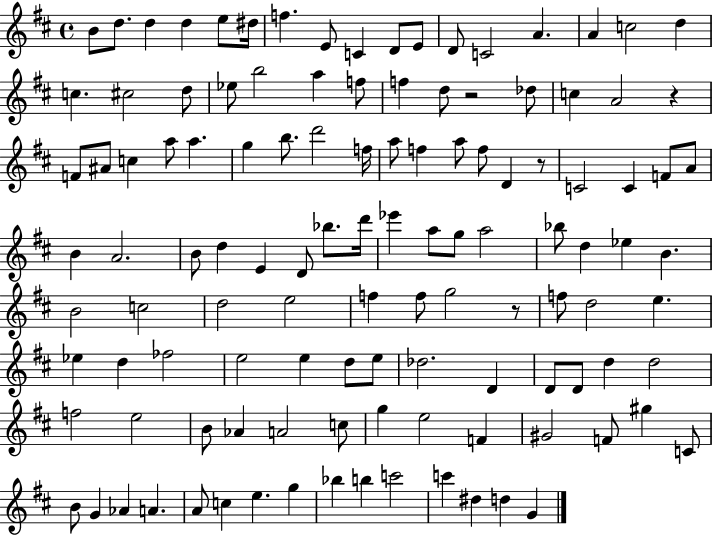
X:1
T:
M:C
L:1/8
K:D
B d3/2 d2 d2 e ^d/2 | =f3 E =C2 D E | D =C4 A3 | A2 =c4 d2 |
=c3 ^c4 d | _e b4 a2 =f | =f2 d z4 _d | =c2 A4 z2 |
=F ^A =c2 =a =a3 | g2 b3/2 d'4 =f/2 | a =f2 a =f D2 z | =C4 =C2 =F A |
B2 A6 | B d2 E2 D _b3/2 d'/2 | _e'2 a g a4 | _b d2 _e2 =B3 |
B4 =c4 | d4 e4 | =f2 =f g4 z | =f d4 e3 |
_e2 d2 _f4 | e4 e2 d e | _d6 =D2 | D D d2 d4 |
=f4 e4 | B _A2 =A4 =c | g2 e4 =F2 | ^G4 =F ^g2 =C |
B G2 _A2 =A3 | A =c2 e3 g2 | _b2 =b2 =c'4 | =c'2 ^d2 =d2 G2 |]